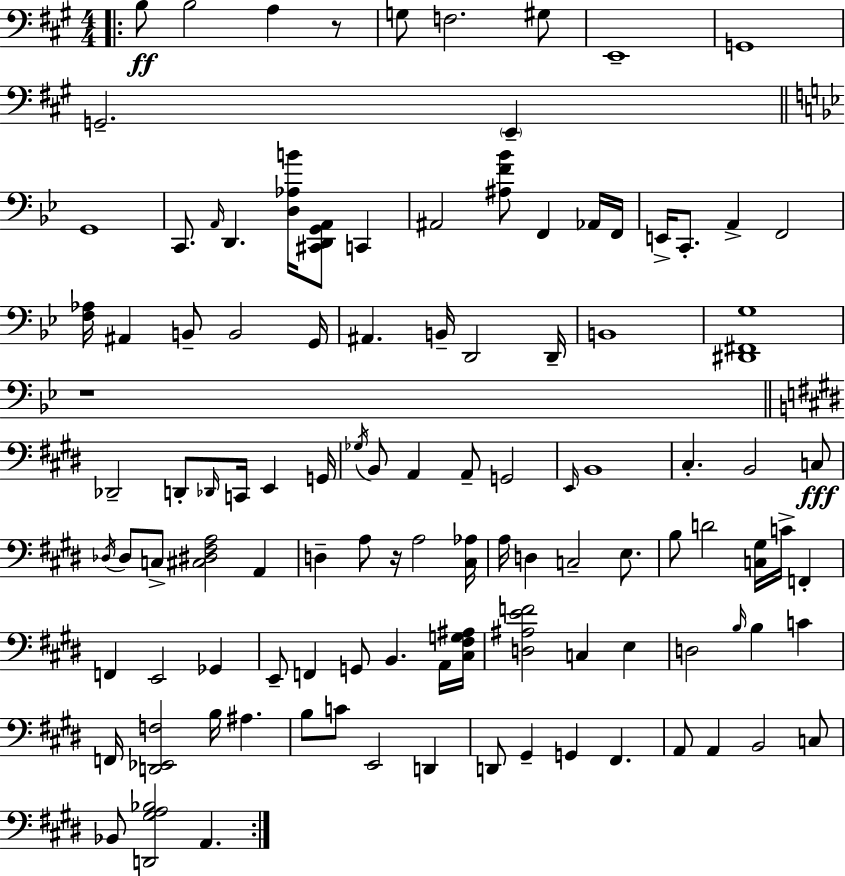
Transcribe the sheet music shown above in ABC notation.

X:1
T:
M:4/4
L:1/8
K:A clef=bass
|: !ff!B, B,4 A,2 z | =G, =F,6 ^G, | !tenuto!E,,8 | =G,,8 |
!tenuto!=G,,6 !tenuto!E,,2 ||
K:Gm clef=bass
G,,8 | C,,3/2 {A,,/2} D,,3 [D,_A,=B]/2 [^C,,D,,G,,=A,,] =C,,2 | ^A,,4 [^A,FB] F,,2 _A,,/2 F,,/2 | !accent!=E,,/2 .C,,3/2 !accent!A,,2 F,,4 |
[F,_A,]/2 ^A,,2 !tenuto!=B,, =B,,4 G,,/2 | ^A,,3 !tenuto!=B,,/2 D,,4 !tenuto!D,,/2 | =B,,8 | [^D,,^F,,G,]8 |
z8 ||
K:E clef=bass
!tenuto!_D,,4 .=D,, {_D,,/2} =C,,/2 E,,2 =G,,/2 | {/_G,/2} B,, A,,2 !tenuto!A,, =G,,4 | {E,,/2} B,,8 | .C,3 B,,4 !fff!=C, |
{/_D,/2} _D, !accent!=C, [^C,^D,F,A,]4 A,,2 | !tenuto!=D,2 A, z/2 A,4 [C,_A,]/2 | A,/2 =D,2 !tenuto!=C,4 E,3/2 | B, =D4 [=C,G,]/2 !accent!=C/2 .=F,,2 |
=F,,2 E,,4 _G,,2 | !tenuto!E,, =F,,2 =G,, B,,3 A,,/2 [C,^F,=G,^A,]/2 | [=D,^A,E=F]4 =C,2 E,2 | =D,4 {B,/2} B,2 =C2 |
=F,,/2 [=D,,_E,,=F,]4 B,/2 ^A,3 | B, =C E,,4 =D,,2 | =D,, !tenuto!G,,2 =G,,2 F,,3 | A,, A,,2 B,,4 =C, |
_B,, [=D,,G,A,_B,]4 A,,3 :|